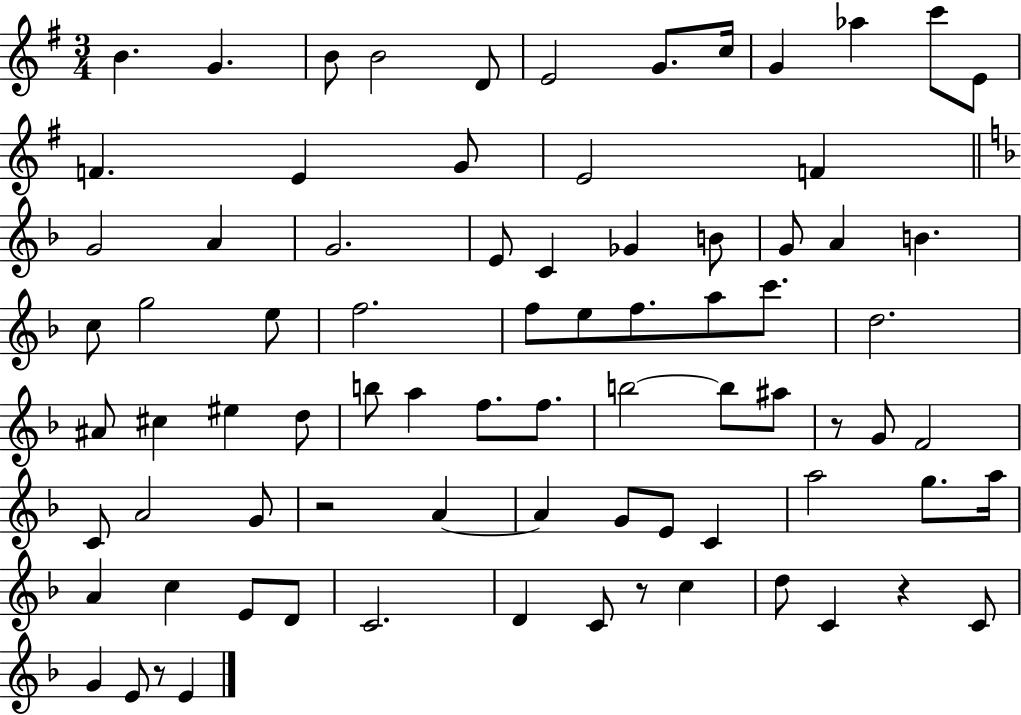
X:1
T:
M:3/4
L:1/8
K:G
B3 G3 | B B4 D | E4 G3/2 c/2 | G2 _a2 c' E |
=F3 E2 G | E4 =F2 ||
K:F
G4 A2 | G6 | E C2 _G2 =B | G A2 =B3 |
c g4 e | f6 | f e f3/2 a c'3/2 | d6 |
^A ^c2 ^e2 d | =b a2 f3/2 f3/2 | =b4- =b ^a | z G F4 |
C A4 G | z4 A2- | A2 G E C2 | a4 g3/2 a/2 |
A2 c2 E D | C6 | D2 C z c2 | d C2 z2 C |
G2 E z E2 |]